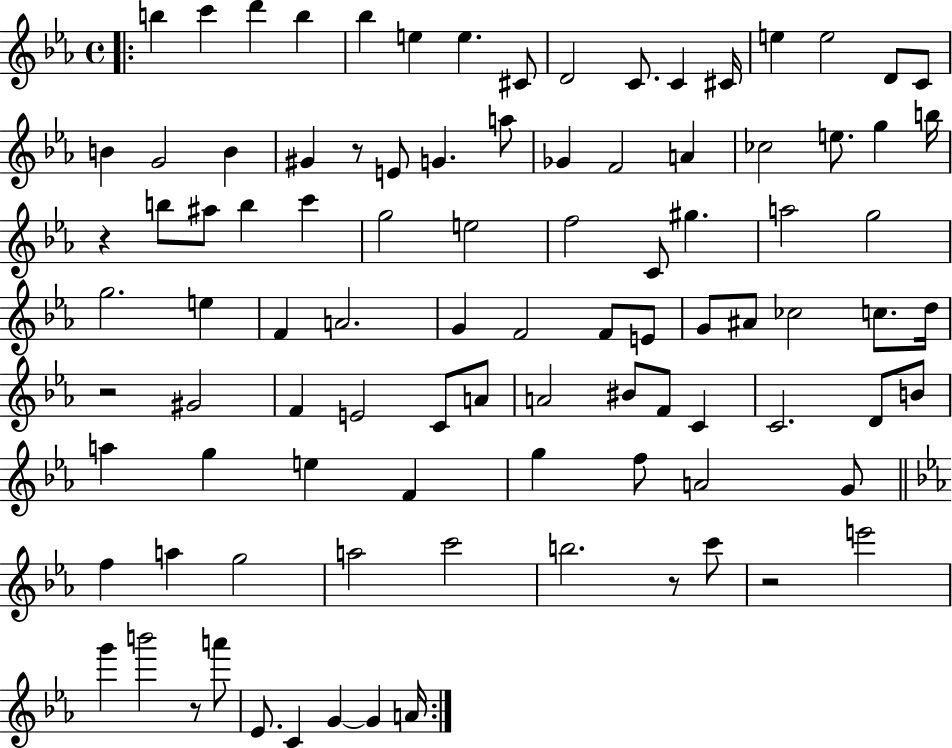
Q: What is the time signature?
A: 4/4